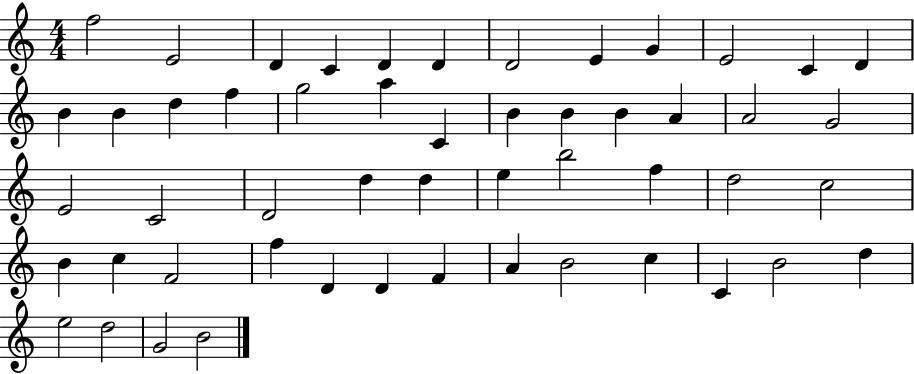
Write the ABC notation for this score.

X:1
T:
M:4/4
L:1/8
K:C
f4 E4 | D2 C2 D2 D2 | D4 E2 G2 | E4 C2 D2 |
B2 B2 d2 f2 | g4 a2 C2 | B2 B2 B2 A2 | A4 G4 |
E4 C4 | D4 d2 d2 | e2 b4 f2 | d4 c4 |
B2 c2 F4 | f2 D2 D2 F2 | A2 B4 c2 | C2 B4 d2 |
e4 d4 | G4 B4 |]